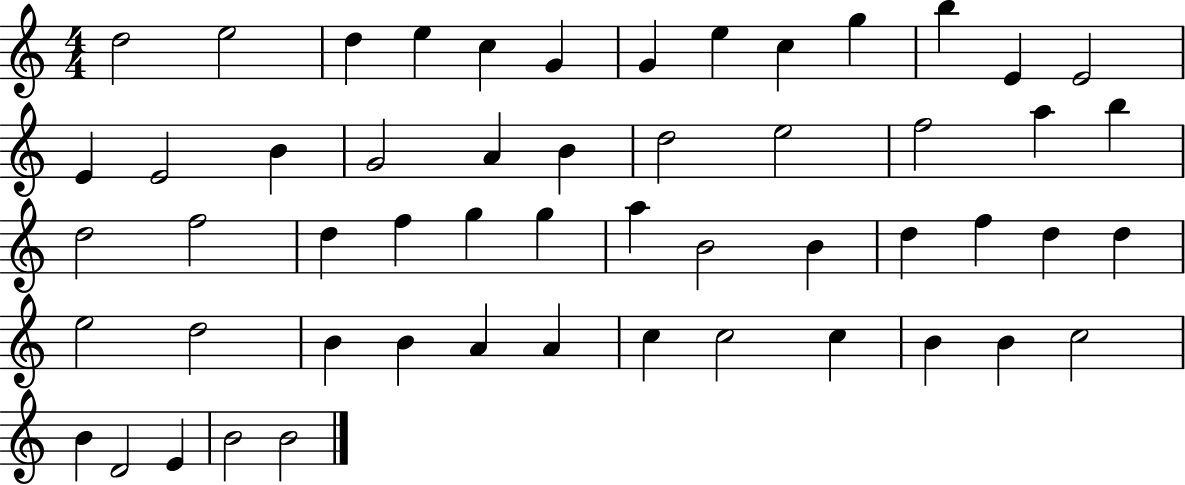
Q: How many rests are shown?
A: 0